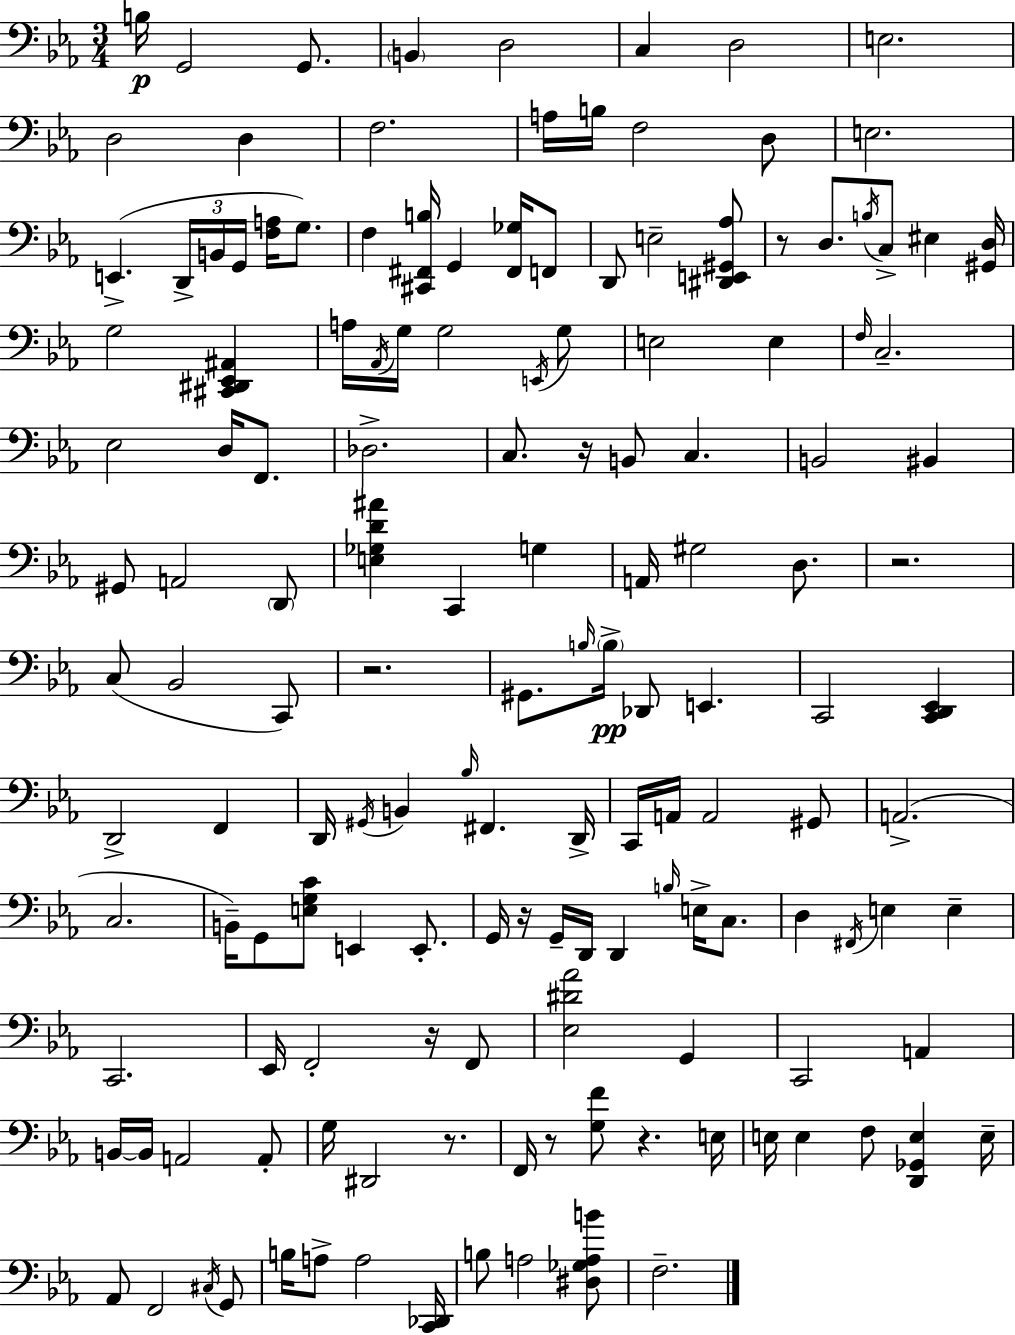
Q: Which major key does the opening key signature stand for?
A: Eb major